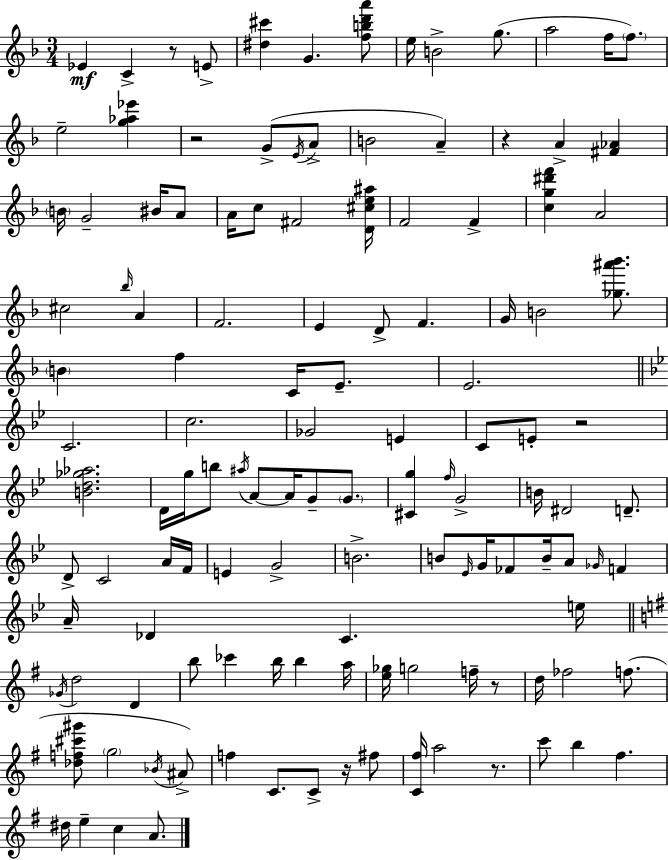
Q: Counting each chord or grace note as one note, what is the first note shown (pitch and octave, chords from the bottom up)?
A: Eb4